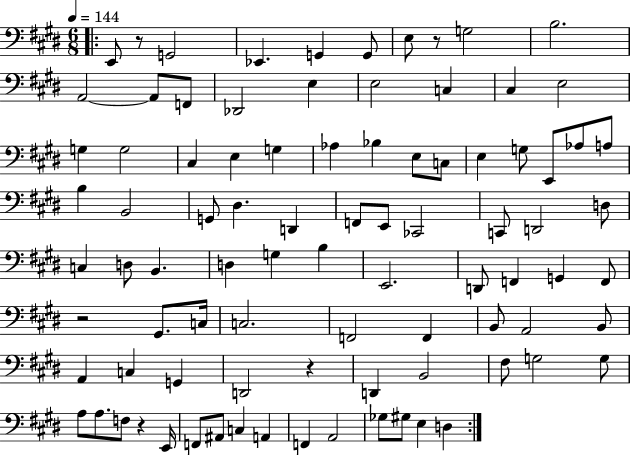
{
  \clef bass
  \numericTimeSignature
  \time 6/8
  \key e \major
  \tempo 4 = 144
  \repeat volta 2 { \bar ".|:" e,8 r8 g,2 | ees,4. g,4 g,8 | e8 r8 g2 | b2. | \break a,2~ a,8 f,8 | des,2 e4 | e2 c4 | cis4 e2 | \break g4 g2 | cis4 e4 g4 | aes4 bes4 e8 c8 | e4 g8 e,8 aes8 a8 | \break b4 b,2 | g,8 dis4. d,4 | f,8 e,8 ces,2 | c,8 d,2 d8 | \break c4 d8 b,4. | d4 g4 b4 | e,2. | d,8 f,4 g,4 f,8 | \break r2 gis,8. c16 | c2. | f,2 f,4 | b,8 a,2 b,8 | \break a,4 c4 g,4 | d,2 r4 | d,4 b,2 | fis8 g2 g8 | \break a8 a8. f8 r4 e,16 | f,8 ais,8 c4 a,4 | f,4 a,2 | ges8 gis8 e4 d4 | \break }
}